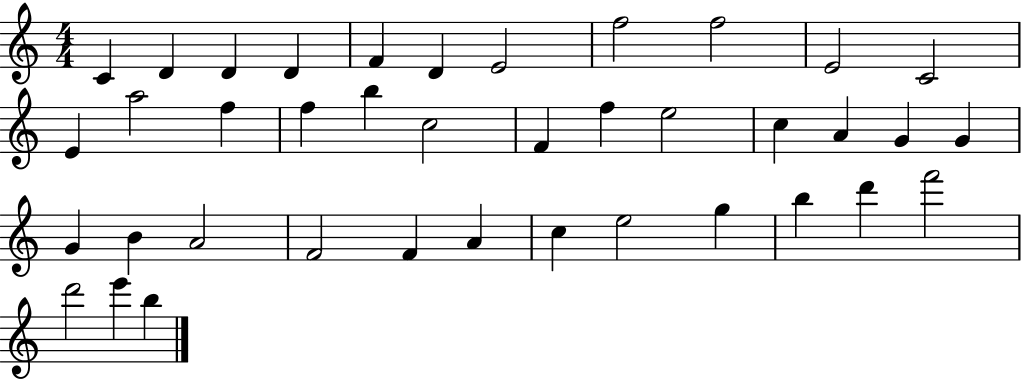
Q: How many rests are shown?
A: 0